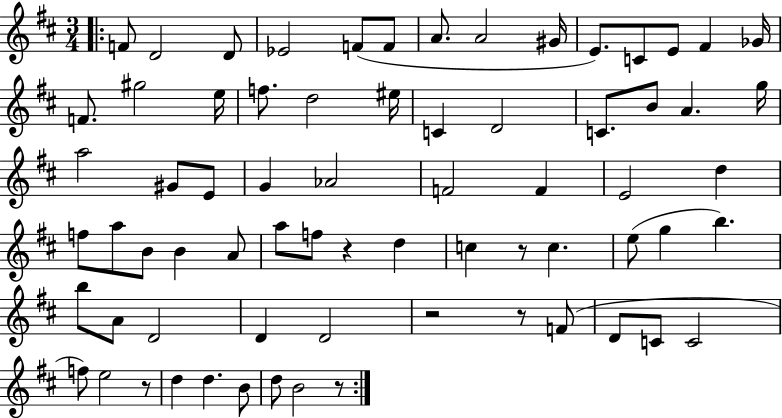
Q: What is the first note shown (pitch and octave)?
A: F4